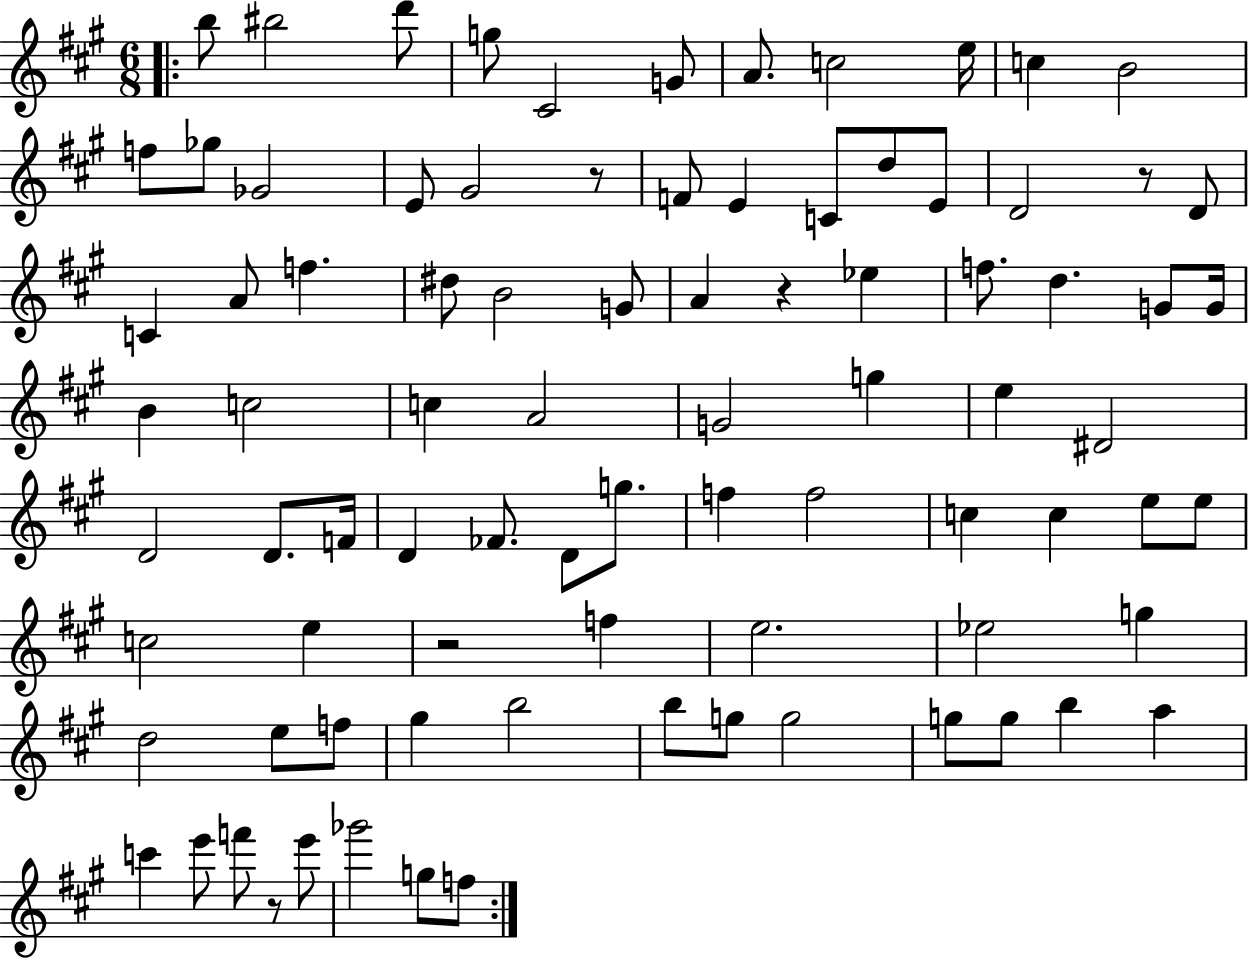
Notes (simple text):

B5/e B#5/h D6/e G5/e C#4/h G4/e A4/e. C5/h E5/s C5/q B4/h F5/e Gb5/e Gb4/h E4/e G#4/h R/e F4/e E4/q C4/e D5/e E4/e D4/h R/e D4/e C4/q A4/e F5/q. D#5/e B4/h G4/e A4/q R/q Eb5/q F5/e. D5/q. G4/e G4/s B4/q C5/h C5/q A4/h G4/h G5/q E5/q D#4/h D4/h D4/e. F4/s D4/q Fb4/e. D4/e G5/e. F5/q F5/h C5/q C5/q E5/e E5/e C5/h E5/q R/h F5/q E5/h. Eb5/h G5/q D5/h E5/e F5/e G#5/q B5/h B5/e G5/e G5/h G5/e G5/e B5/q A5/q C6/q E6/e F6/e R/e E6/e Gb6/h G5/e F5/e